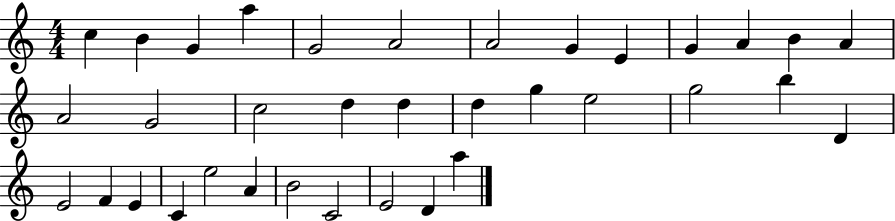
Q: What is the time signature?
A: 4/4